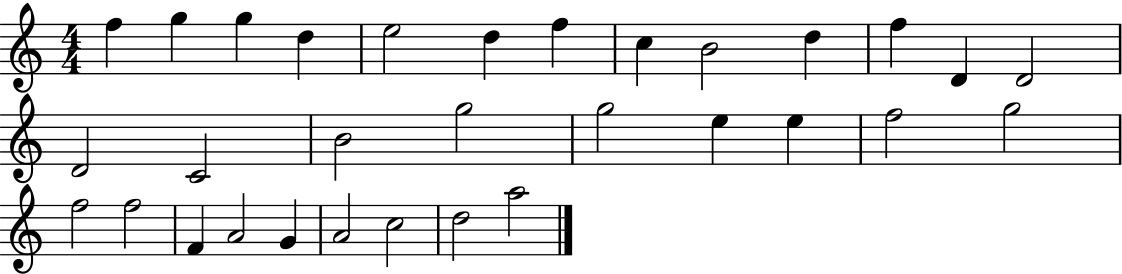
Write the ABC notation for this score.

X:1
T:
M:4/4
L:1/8
K:C
f2 g2 g2 d2 | e4 d2 f2 | c2 B4 d2 | f2 D2 D4 |
D4 C4 | B4 g4 | g4 e2 e2 | f4 g4 |
f4 f4 | F2 A4 G2 | A4 c4 | d4 a4 |]